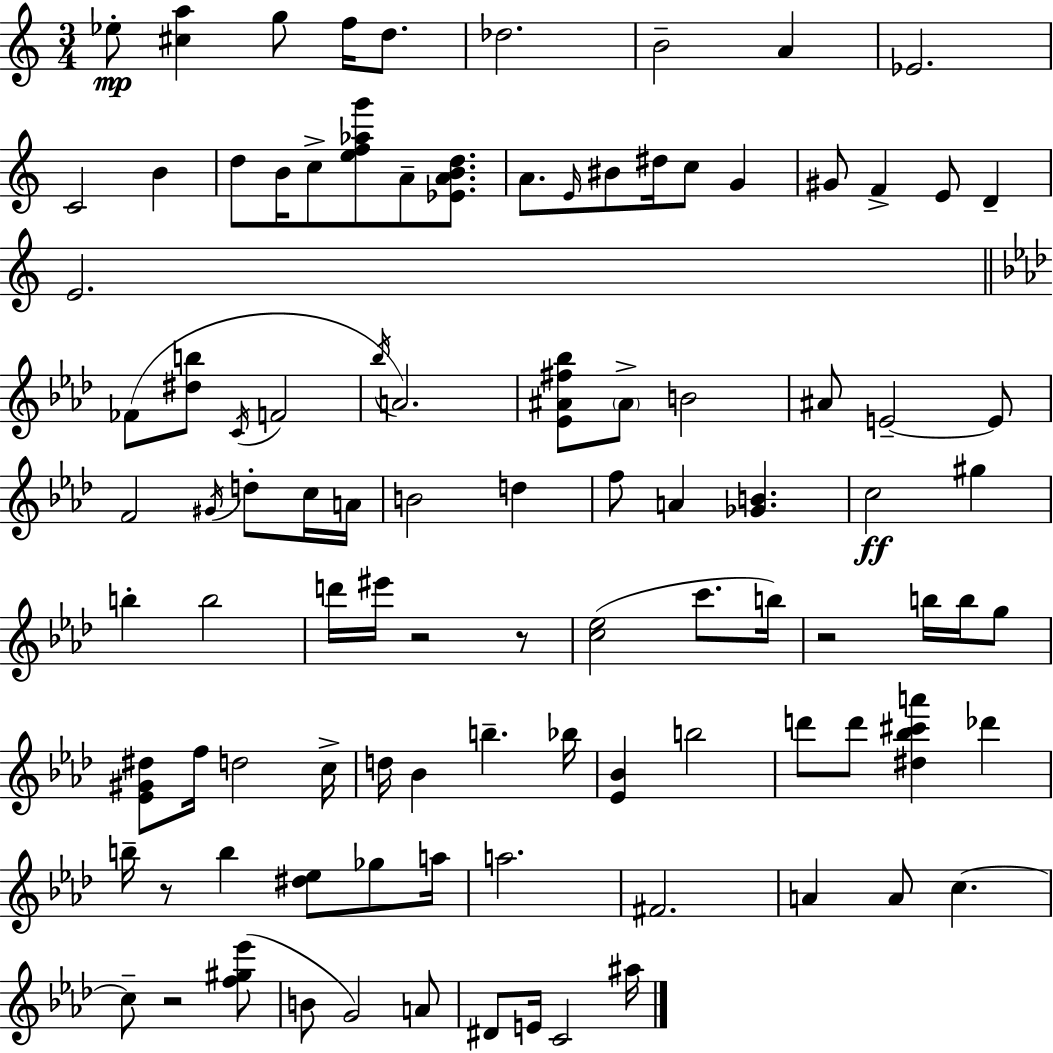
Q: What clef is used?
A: treble